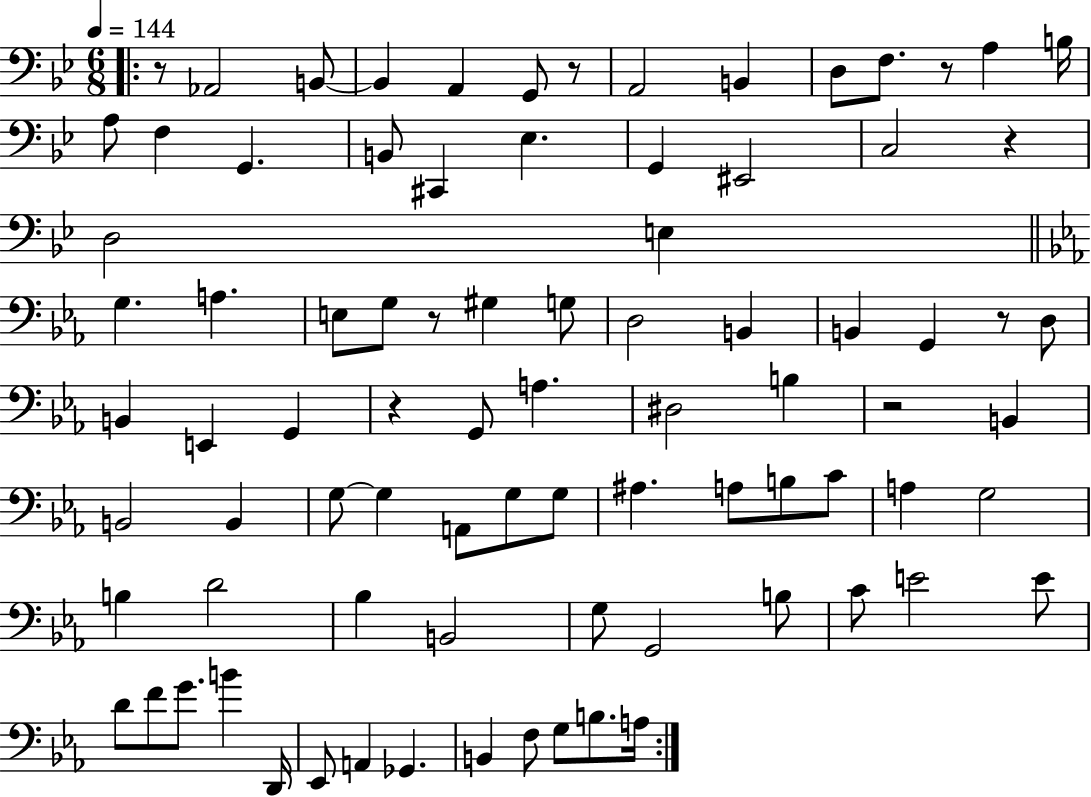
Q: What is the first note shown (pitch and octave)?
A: Ab2